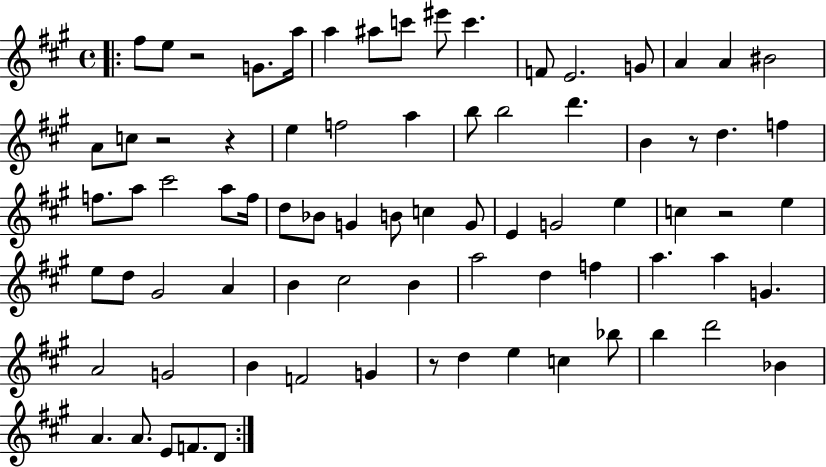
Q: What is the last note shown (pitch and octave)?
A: D4